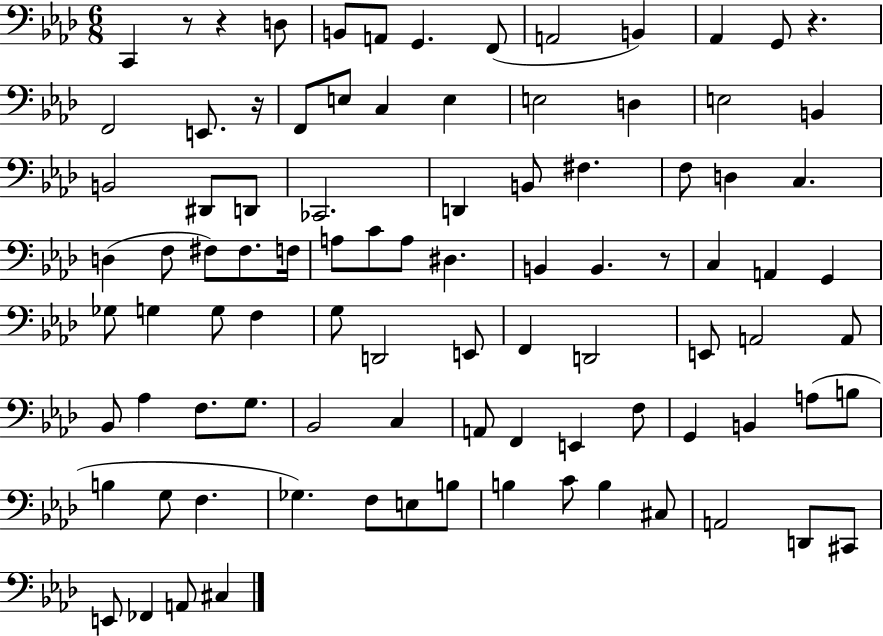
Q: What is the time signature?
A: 6/8